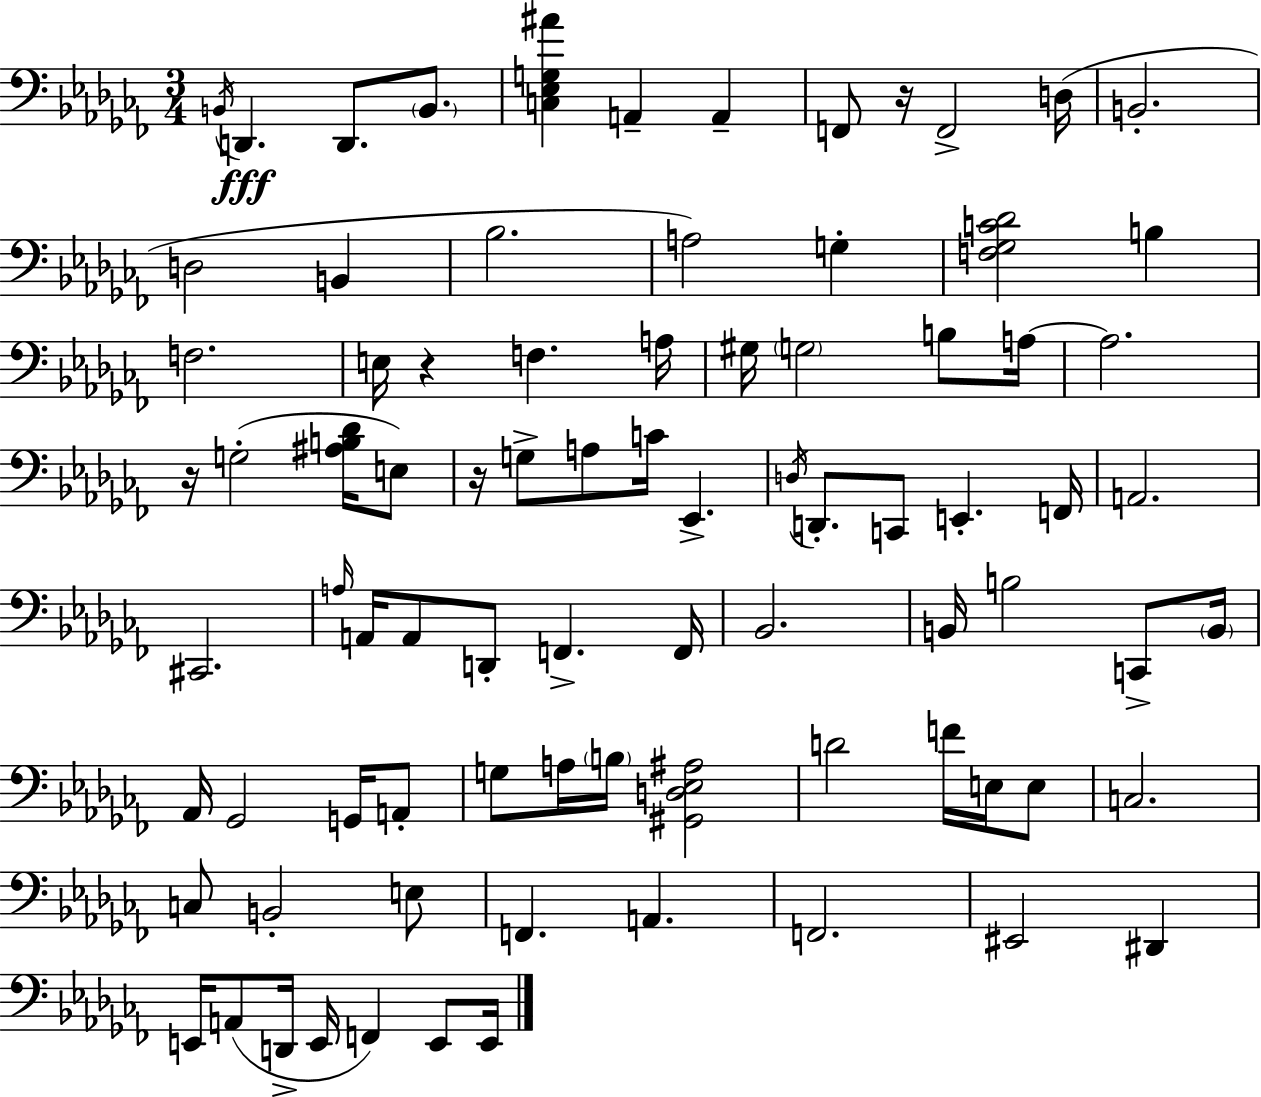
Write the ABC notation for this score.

X:1
T:
M:3/4
L:1/8
K:Abm clef=bass
{/=B,,/2} !fff!=D,,3 =D,,3/2 =B,,3/2 | [=C,E,=G,^A]2 !tenuto!=A,,2 !tenuto!=A,,2 | =F,, z/2 !accent!=F,,4 (=D,/2 | .=B,,6 |
=D,4 =B,,2 | B,6 | =A,4) .=G,2 | [=F,G,=CD]4 =B,2 |
=F,6 | =E,/2 z2 =F,3 =A,/2 | ^G,/2 =G,4 =B, =A,/2- | =A,6 |
z/2 (.=G,4 [^A,=B,D]/2 =E,) | z/2 !accent!=G, =A, =C/2 !accent!E,,3 | {/=D,/2} .=D,,3/2 =C,, .=E,,3 =F,,/2 | =A,,6 |
^C,,6 | {=A,/2} =A,,/2 =A,, .=D,, !accent!=F,,3 =F,,/2 | B,,6 | =B,,/2 =B,4 !accent!=C,, =B,,/2 |
A,,/2 G,,4 =G,,/2 .=A,, | =G, =A,/2 =B,/2 [^G,,=D,E,^A,]4 | =D4 =F/2 =E,/2 =E, | =C,6 |
=C, .=B,,4 =E, | =F,,3 =A,,3 | =F,,6 | ^E,,4 ^D,,2 |
=E,,/2 (=A,, !accent!=D,,/2 =E,,/2 =F,,2) =E,, =E,,/2 |]